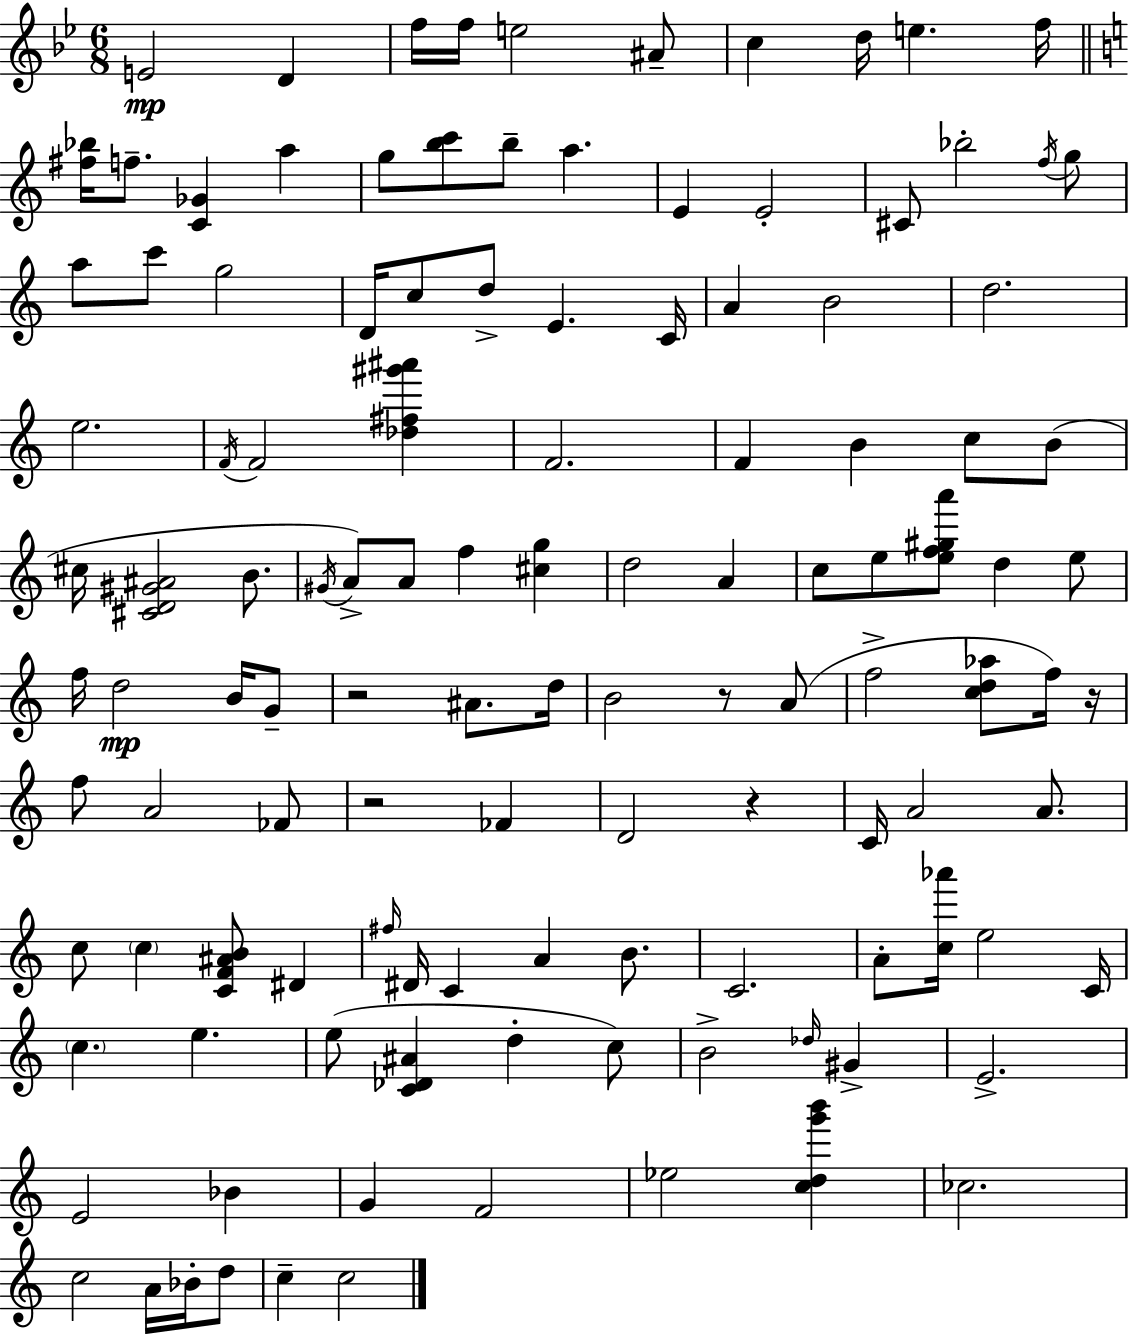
E4/h D4/q F5/s F5/s E5/h A#4/e C5/q D5/s E5/q. F5/s [F#5,Bb5]/s F5/e. [C4,Gb4]/q A5/q G5/e [B5,C6]/e B5/e A5/q. E4/q E4/h C#4/e Bb5/h {F5/s} G5/e A5/e C6/e G5/h D4/s C5/e D5/e E4/q. C4/s A4/q B4/h D5/h. E5/h. {F4/s} F4/h [Db5,F#5,G#6,A#6]/q F4/h. F4/q B4/q C5/e B4/e C#5/s [C#4,D4,G#4,A#4]/h B4/e. {G#4/s} A4/e A4/e F5/q [C#5,G5]/q D5/h A4/q C5/e E5/e [E5,F5,G#5,A6]/e D5/q E5/e F5/s D5/h B4/s G4/e R/h A#4/e. D5/s B4/h R/e A4/e F5/h [C5,D5,Ab5]/e F5/s R/s F5/e A4/h Fb4/e R/h Fb4/q D4/h R/q C4/s A4/h A4/e. C5/e C5/q [C4,F4,A#4,B4]/e D#4/q {F#5/s} D#4/s C4/q A4/q B4/e. C4/h. A4/e [C5,Ab6]/s E5/h C4/s C5/q. E5/q. E5/e [C4,Db4,A#4]/q D5/q C5/e B4/h {Db5/s} G#4/q E4/h. E4/h Bb4/q G4/q F4/h Eb5/h [C5,D5,G6,B6]/q Cb5/h. C5/h A4/s Bb4/s D5/e C5/q C5/h